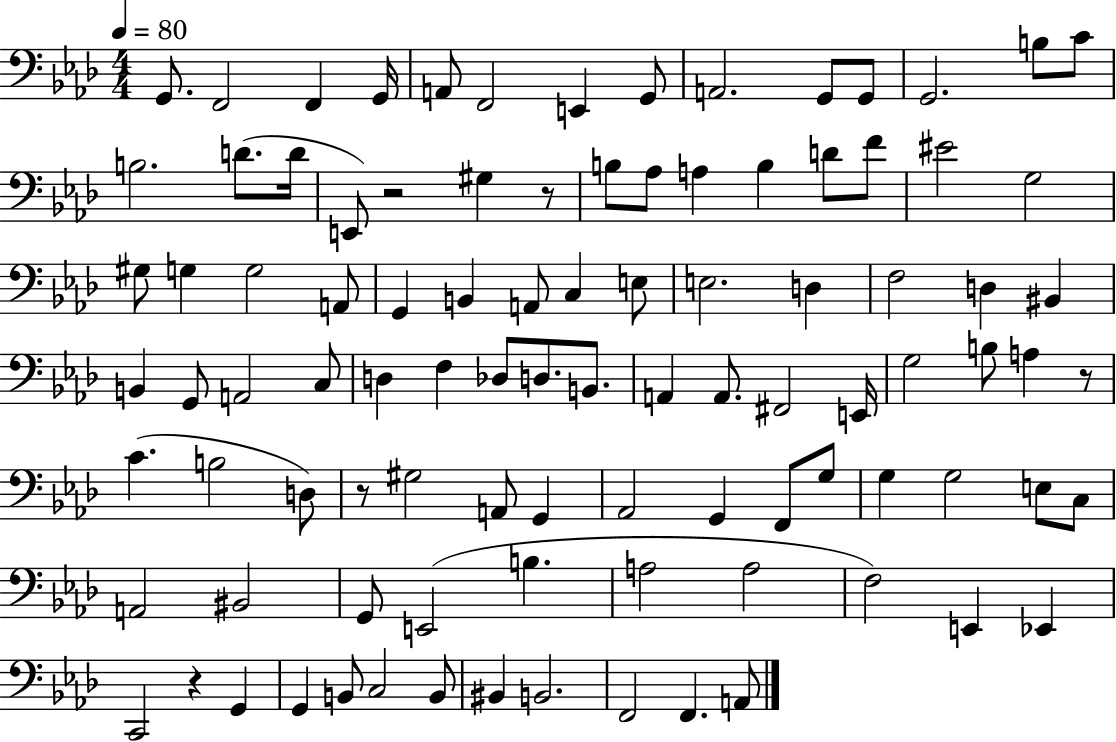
G2/e. F2/h F2/q G2/s A2/e F2/h E2/q G2/e A2/h. G2/e G2/e G2/h. B3/e C4/e B3/h. D4/e. D4/s E2/e R/h G#3/q R/e B3/e Ab3/e A3/q B3/q D4/e F4/e E#4/h G3/h G#3/e G3/q G3/h A2/e G2/q B2/q A2/e C3/q E3/e E3/h. D3/q F3/h D3/q B#2/q B2/q G2/e A2/h C3/e D3/q F3/q Db3/e D3/e. B2/e. A2/q A2/e. F#2/h E2/s G3/h B3/e A3/q R/e C4/q. B3/h D3/e R/e G#3/h A2/e G2/q Ab2/h G2/q F2/e G3/e G3/q G3/h E3/e C3/e A2/h B#2/h G2/e E2/h B3/q. A3/h A3/h F3/h E2/q Eb2/q C2/h R/q G2/q G2/q B2/e C3/h B2/e B#2/q B2/h. F2/h F2/q. A2/e